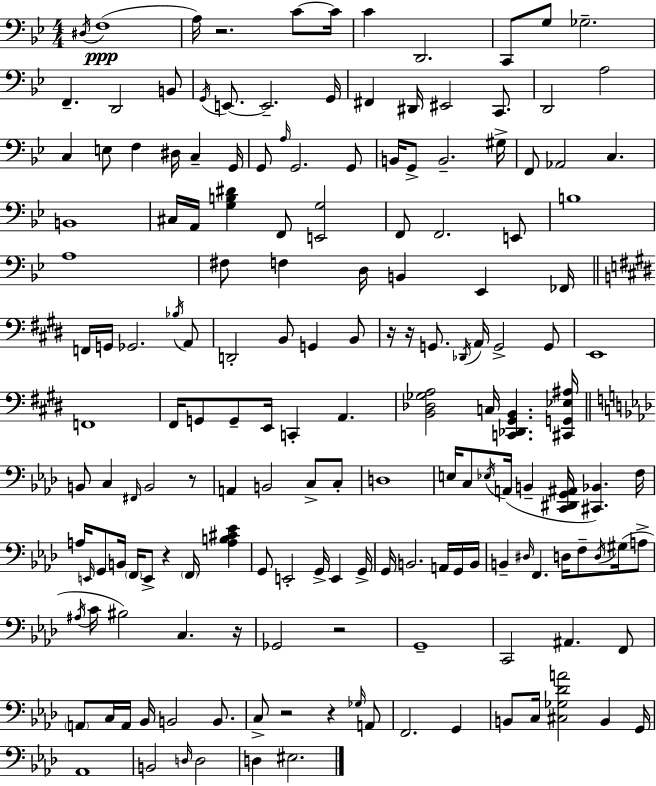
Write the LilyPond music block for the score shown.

{
  \clef bass
  \numericTimeSignature
  \time 4/4
  \key bes \major
  \acciaccatura { dis16 }(\ppp f1 | a16) r2. c'8~ c'16 | c'4 d,2. | c,8 g8 ges2.-- | \break f,4.-- d,2 b,8 | \acciaccatura { g,16 } e,8.~ e,2.-- g,16 | fis,4 dis,16 eis,2 c,8. | d,2 a2 | \break c4 e8 f4 dis16 c4-- g,16 | g,8 \grace { a16 } g,2. g,8 | b,16 g,8-> b,2.-- gis16-> | f,8 aes,2 c4. | \break b,1 | cis16 a,16 <g b dis'>4 f,8 <e, g>2 | f,8 f,2. e,8 | b1 | \break a1 | fis8 f4 d16 b,4 ees,4 fes,16 | \bar "||" \break \key e \major f,16 g,16 ges,2. \acciaccatura { bes16 } a,8 | d,2-. b,8 g,4 b,8 | r16 r16 g,8. \acciaccatura { des,16 } a,16 g,2-> g,8 | e,1 | \break f,1 | fis,16 g,8 g,8-- e,16 c,4-. a,4. | <b, des ges a>2 c16 <c, des, gis, b,>4. <cis, g, ees ais>16 | \bar "||" \break \key f \minor b,8 c4 \grace { fis,16 } b,2 r8 | a,4 b,2 c8-> c8-. | d1 | e16 c8 \acciaccatura { ees16 } a,16( b,4-- <c, dis, g, ais,>16 <cis, bes,>4.) f16 | \break a16 \grace { e,16 } g,8 b,16 \parenthesize f,16 e,8-> r4 \parenthesize f,16 <a b cis' ees'>4 | g,8 e,2-. g,16-> e,4 g,16-> | g,16 b,2. a,16 g,16 b,16 | b,4-- \grace { dis16 } f,4. d16 f8-- \acciaccatura { d16 }( gis16 a8-> | \break \acciaccatura { ais16 } c'16 bis2) c4. r16 | ges,2 r2 | g,1-- | c,2 ais,4. f,8 | \break \parenthesize a,8 c16 a,16 bes,16 b,2 b,8. | c8-> r2 r4 \grace { ges16 } a,8 | f,2. g,4 | b,8 c16 <cis ges des' a'>2 b,4 g,16 | \break aes,1 | b,2 \grace { d16 } d2 | d4 eis2. | \bar "|."
}